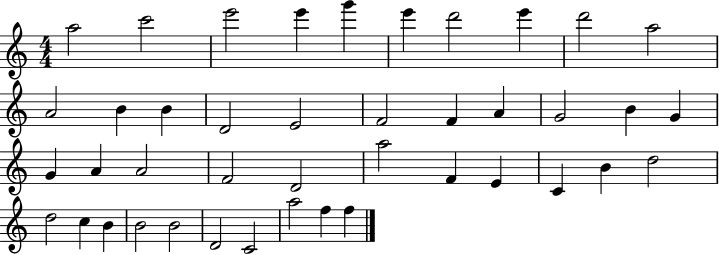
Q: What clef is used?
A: treble